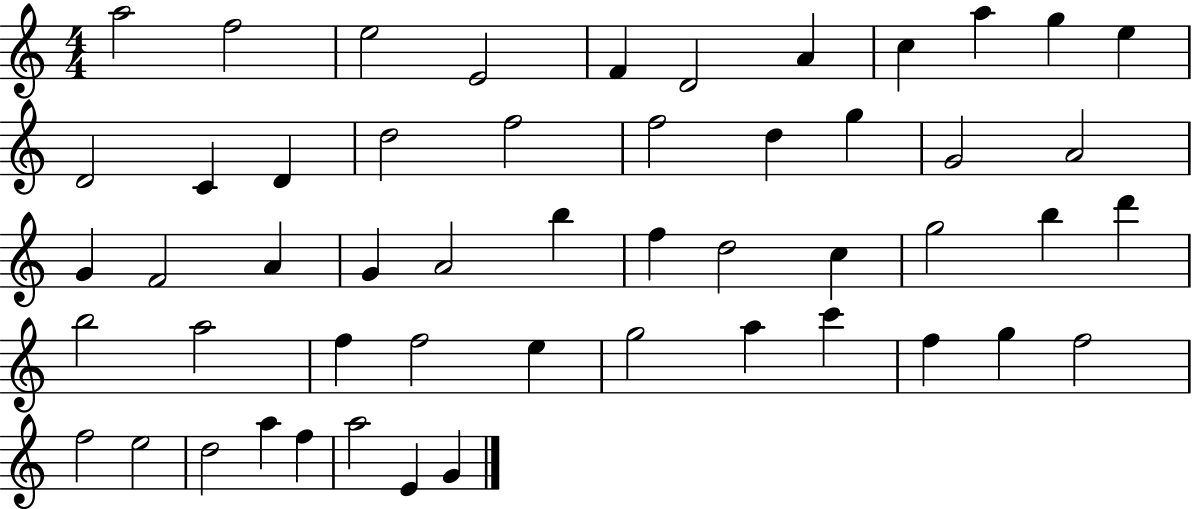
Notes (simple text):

A5/h F5/h E5/h E4/h F4/q D4/h A4/q C5/q A5/q G5/q E5/q D4/h C4/q D4/q D5/h F5/h F5/h D5/q G5/q G4/h A4/h G4/q F4/h A4/q G4/q A4/h B5/q F5/q D5/h C5/q G5/h B5/q D6/q B5/h A5/h F5/q F5/h E5/q G5/h A5/q C6/q F5/q G5/q F5/h F5/h E5/h D5/h A5/q F5/q A5/h E4/q G4/q